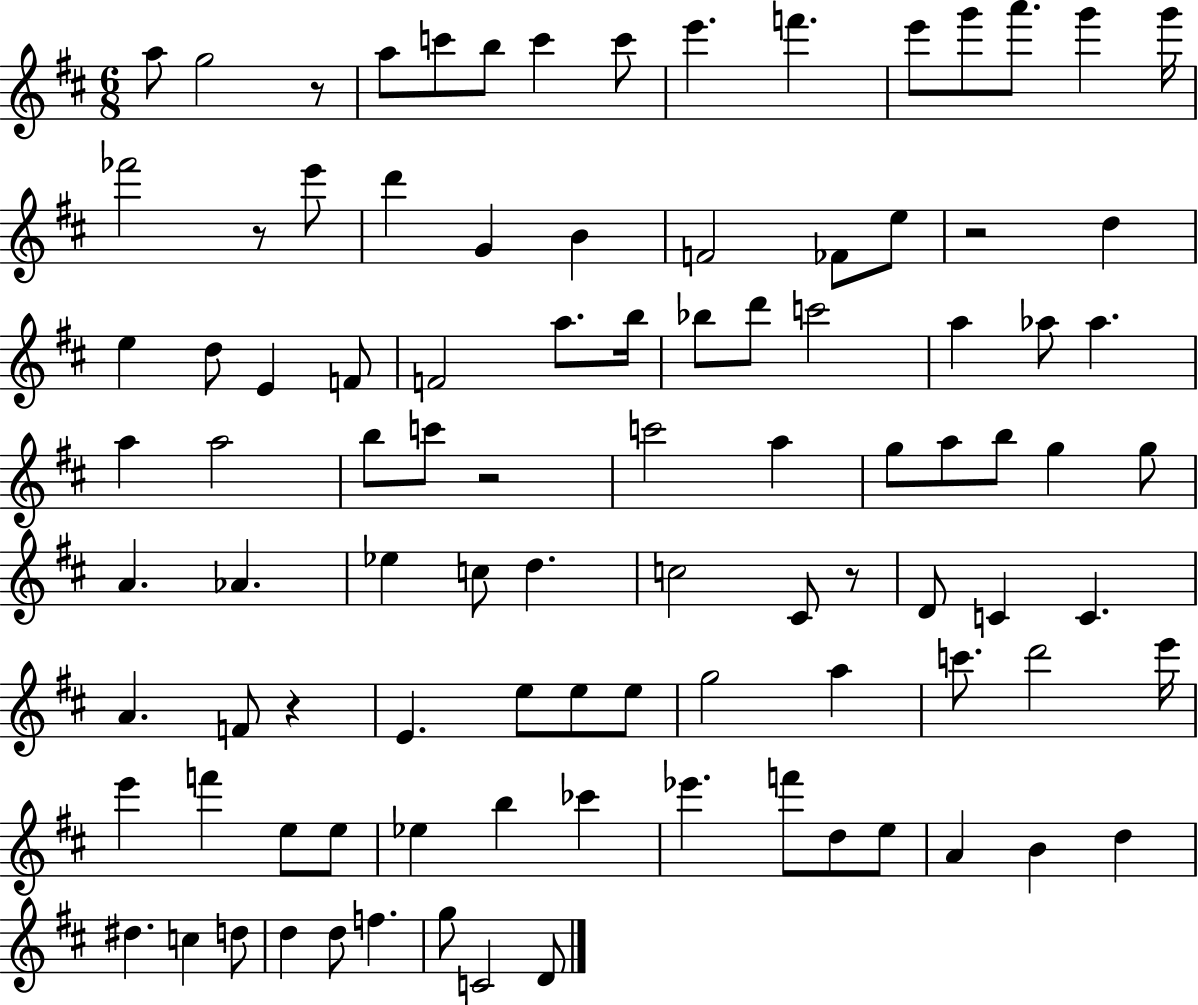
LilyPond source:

{
  \clef treble
  \numericTimeSignature
  \time 6/8
  \key d \major
  a''8 g''2 r8 | a''8 c'''8 b''8 c'''4 c'''8 | e'''4. f'''4. | e'''8 g'''8 a'''8. g'''4 g'''16 | \break fes'''2 r8 e'''8 | d'''4 g'4 b'4 | f'2 fes'8 e''8 | r2 d''4 | \break e''4 d''8 e'4 f'8 | f'2 a''8. b''16 | bes''8 d'''8 c'''2 | a''4 aes''8 aes''4. | \break a''4 a''2 | b''8 c'''8 r2 | c'''2 a''4 | g''8 a''8 b''8 g''4 g''8 | \break a'4. aes'4. | ees''4 c''8 d''4. | c''2 cis'8 r8 | d'8 c'4 c'4. | \break a'4. f'8 r4 | e'4. e''8 e''8 e''8 | g''2 a''4 | c'''8. d'''2 e'''16 | \break e'''4 f'''4 e''8 e''8 | ees''4 b''4 ces'''4 | ees'''4. f'''8 d''8 e''8 | a'4 b'4 d''4 | \break dis''4. c''4 d''8 | d''4 d''8 f''4. | g''8 c'2 d'8 | \bar "|."
}